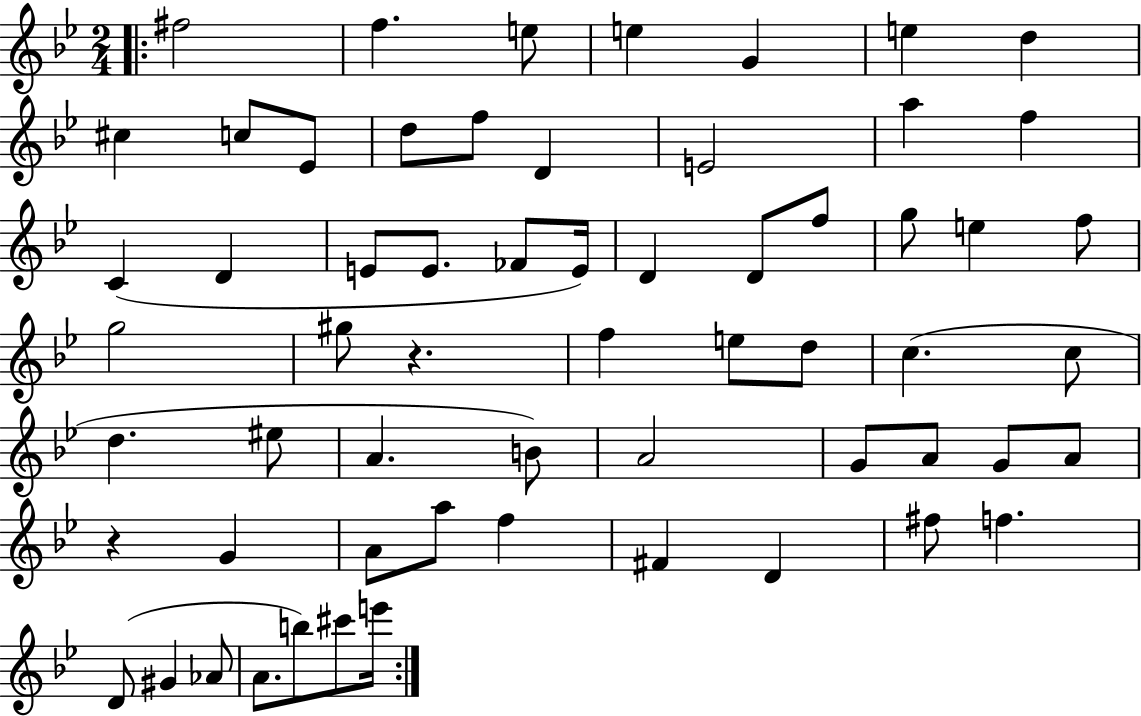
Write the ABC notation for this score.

X:1
T:
M:2/4
L:1/8
K:Bb
|: ^f4 | f3 =e | =e2 G2 | =e2 d2 |
^c2 =c E | d f D2 | =E4 | a2 f2 |
(C2 D2 | =E =E3/2 _F =E/2) | D2 D f | g =e2 f |
g4 | ^g z3 | f2 =e d | (c3 c |
d3 ^e | A3 =B) | A4 | G A G A |
z2 G2 | A a f2 | ^F2 D2 | ^f =f3 |
(D ^G2 _A | A3/2 =b) ^c' =e'/2 :|